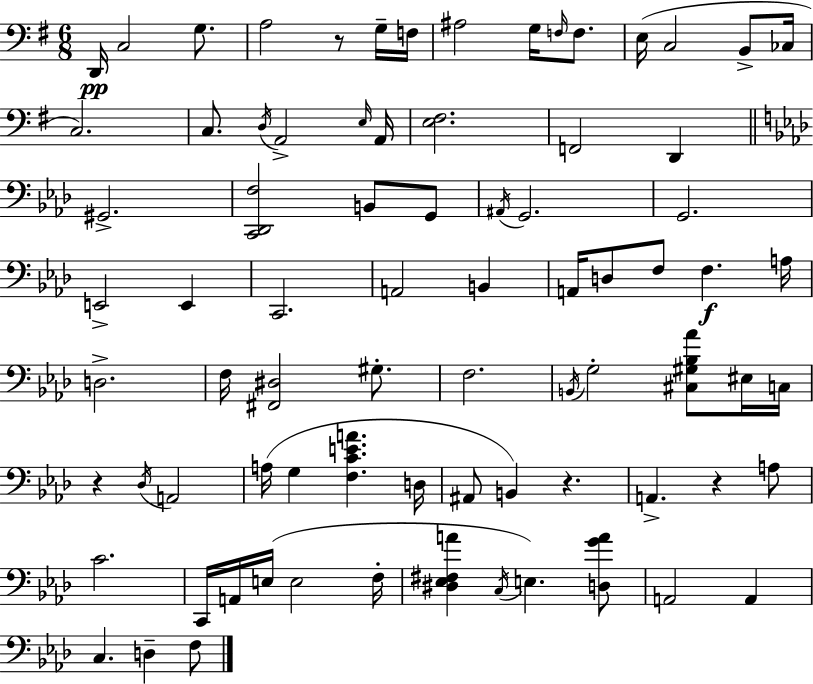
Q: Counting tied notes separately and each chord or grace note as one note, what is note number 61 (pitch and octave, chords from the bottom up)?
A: C4